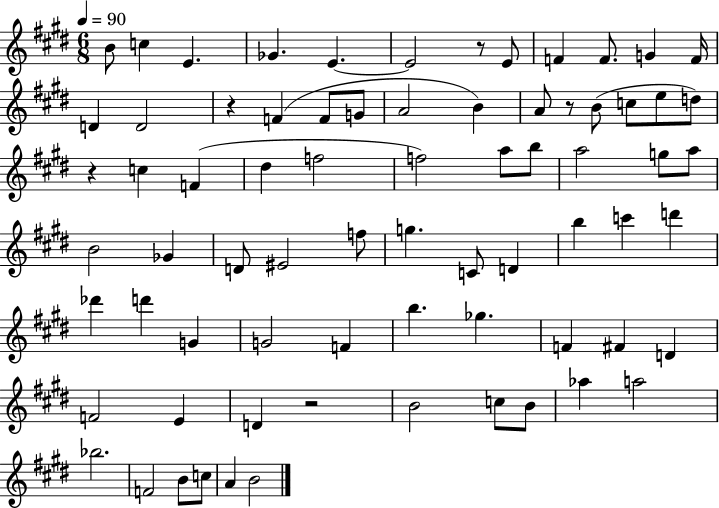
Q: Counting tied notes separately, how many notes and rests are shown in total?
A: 73